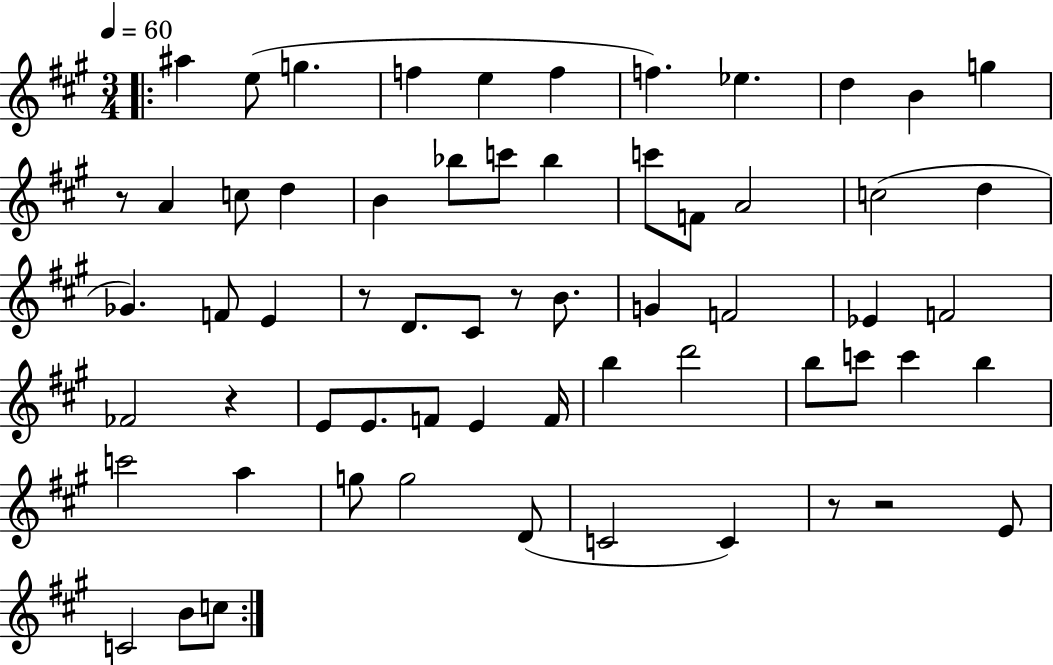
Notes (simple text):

A#5/q E5/e G5/q. F5/q E5/q F5/q F5/q. Eb5/q. D5/q B4/q G5/q R/e A4/q C5/e D5/q B4/q Bb5/e C6/e Bb5/q C6/e F4/e A4/h C5/h D5/q Gb4/q. F4/e E4/q R/e D4/e. C#4/e R/e B4/e. G4/q F4/h Eb4/q F4/h Fb4/h R/q E4/e E4/e. F4/e E4/q F4/s B5/q D6/h B5/e C6/e C6/q B5/q C6/h A5/q G5/e G5/h D4/e C4/h C4/q R/e R/h E4/e C4/h B4/e C5/e